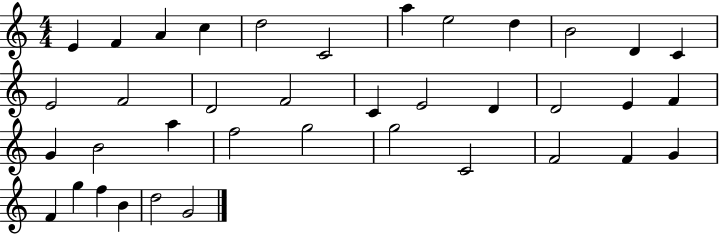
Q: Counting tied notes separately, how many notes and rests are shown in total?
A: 38